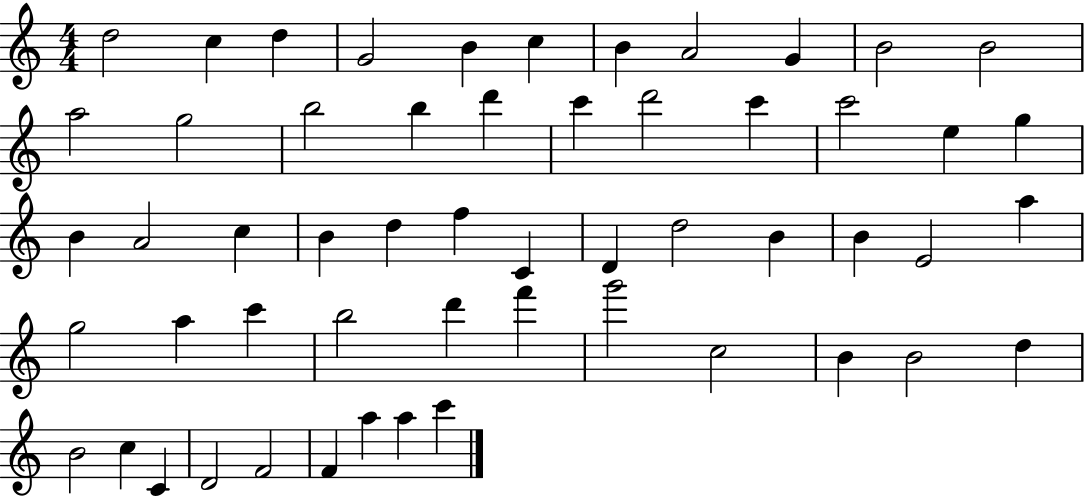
D5/h C5/q D5/q G4/h B4/q C5/q B4/q A4/h G4/q B4/h B4/h A5/h G5/h B5/h B5/q D6/q C6/q D6/h C6/q C6/h E5/q G5/q B4/q A4/h C5/q B4/q D5/q F5/q C4/q D4/q D5/h B4/q B4/q E4/h A5/q G5/h A5/q C6/q B5/h D6/q F6/q G6/h C5/h B4/q B4/h D5/q B4/h C5/q C4/q D4/h F4/h F4/q A5/q A5/q C6/q